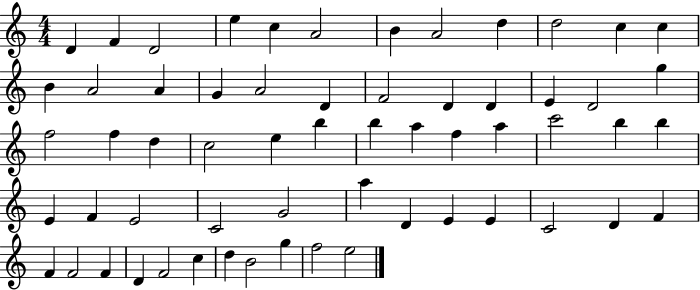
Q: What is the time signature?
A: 4/4